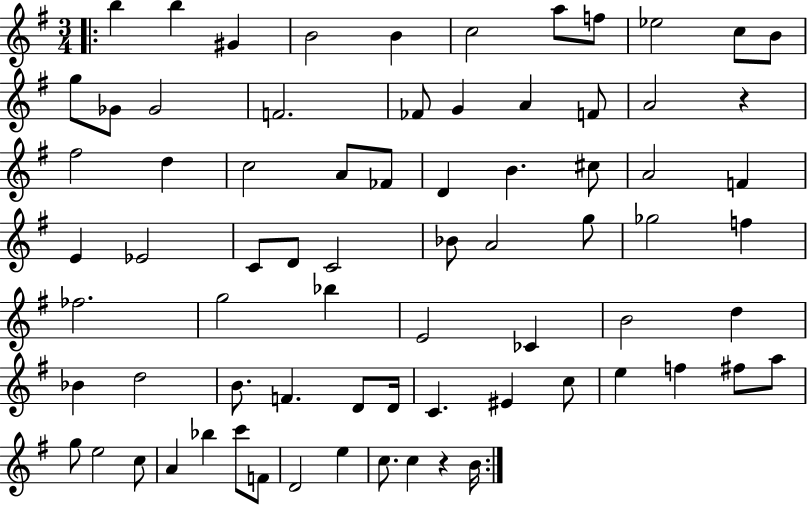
B5/q B5/q G#4/q B4/h B4/q C5/h A5/e F5/e Eb5/h C5/e B4/e G5/e Gb4/e Gb4/h F4/h. Fb4/e G4/q A4/q F4/e A4/h R/q F#5/h D5/q C5/h A4/e Fb4/e D4/q B4/q. C#5/e A4/h F4/q E4/q Eb4/h C4/e D4/e C4/h Bb4/e A4/h G5/e Gb5/h F5/q Fb5/h. G5/h Bb5/q E4/h Cb4/q B4/h D5/q Bb4/q D5/h B4/e. F4/q. D4/e D4/s C4/q. E#4/q C5/e E5/q F5/q F#5/e A5/e G5/e E5/h C5/e A4/q Bb5/q C6/e F4/e D4/h E5/q C5/e. C5/q R/q B4/s